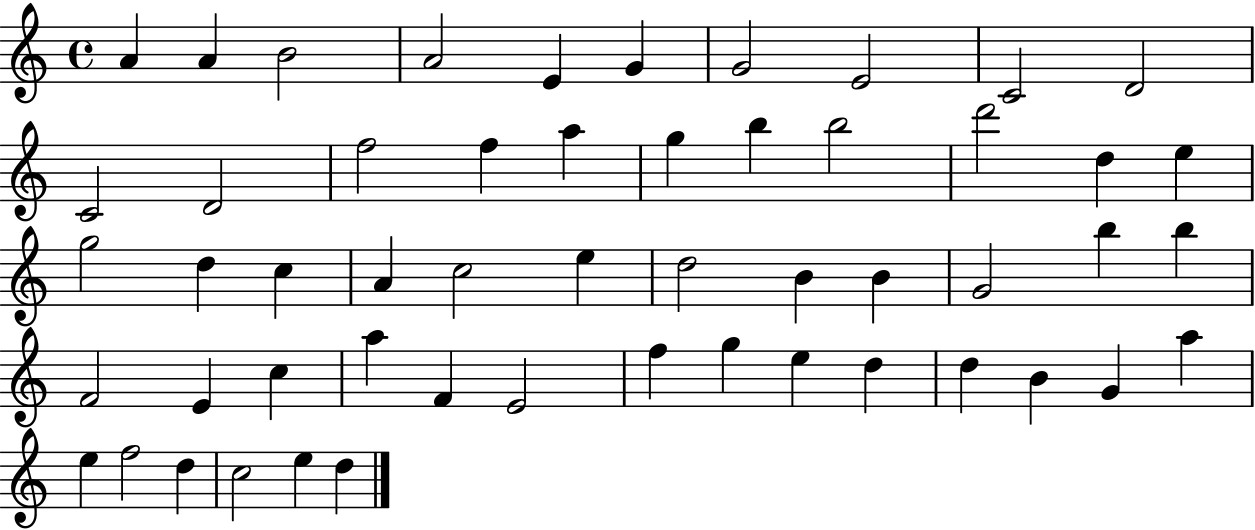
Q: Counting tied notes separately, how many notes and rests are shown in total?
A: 53